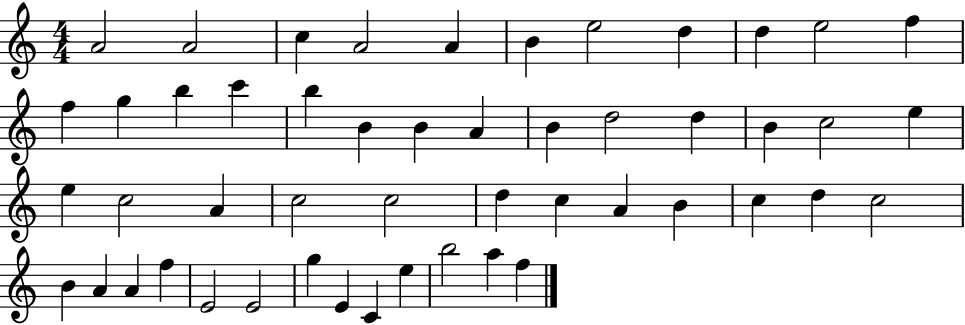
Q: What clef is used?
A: treble